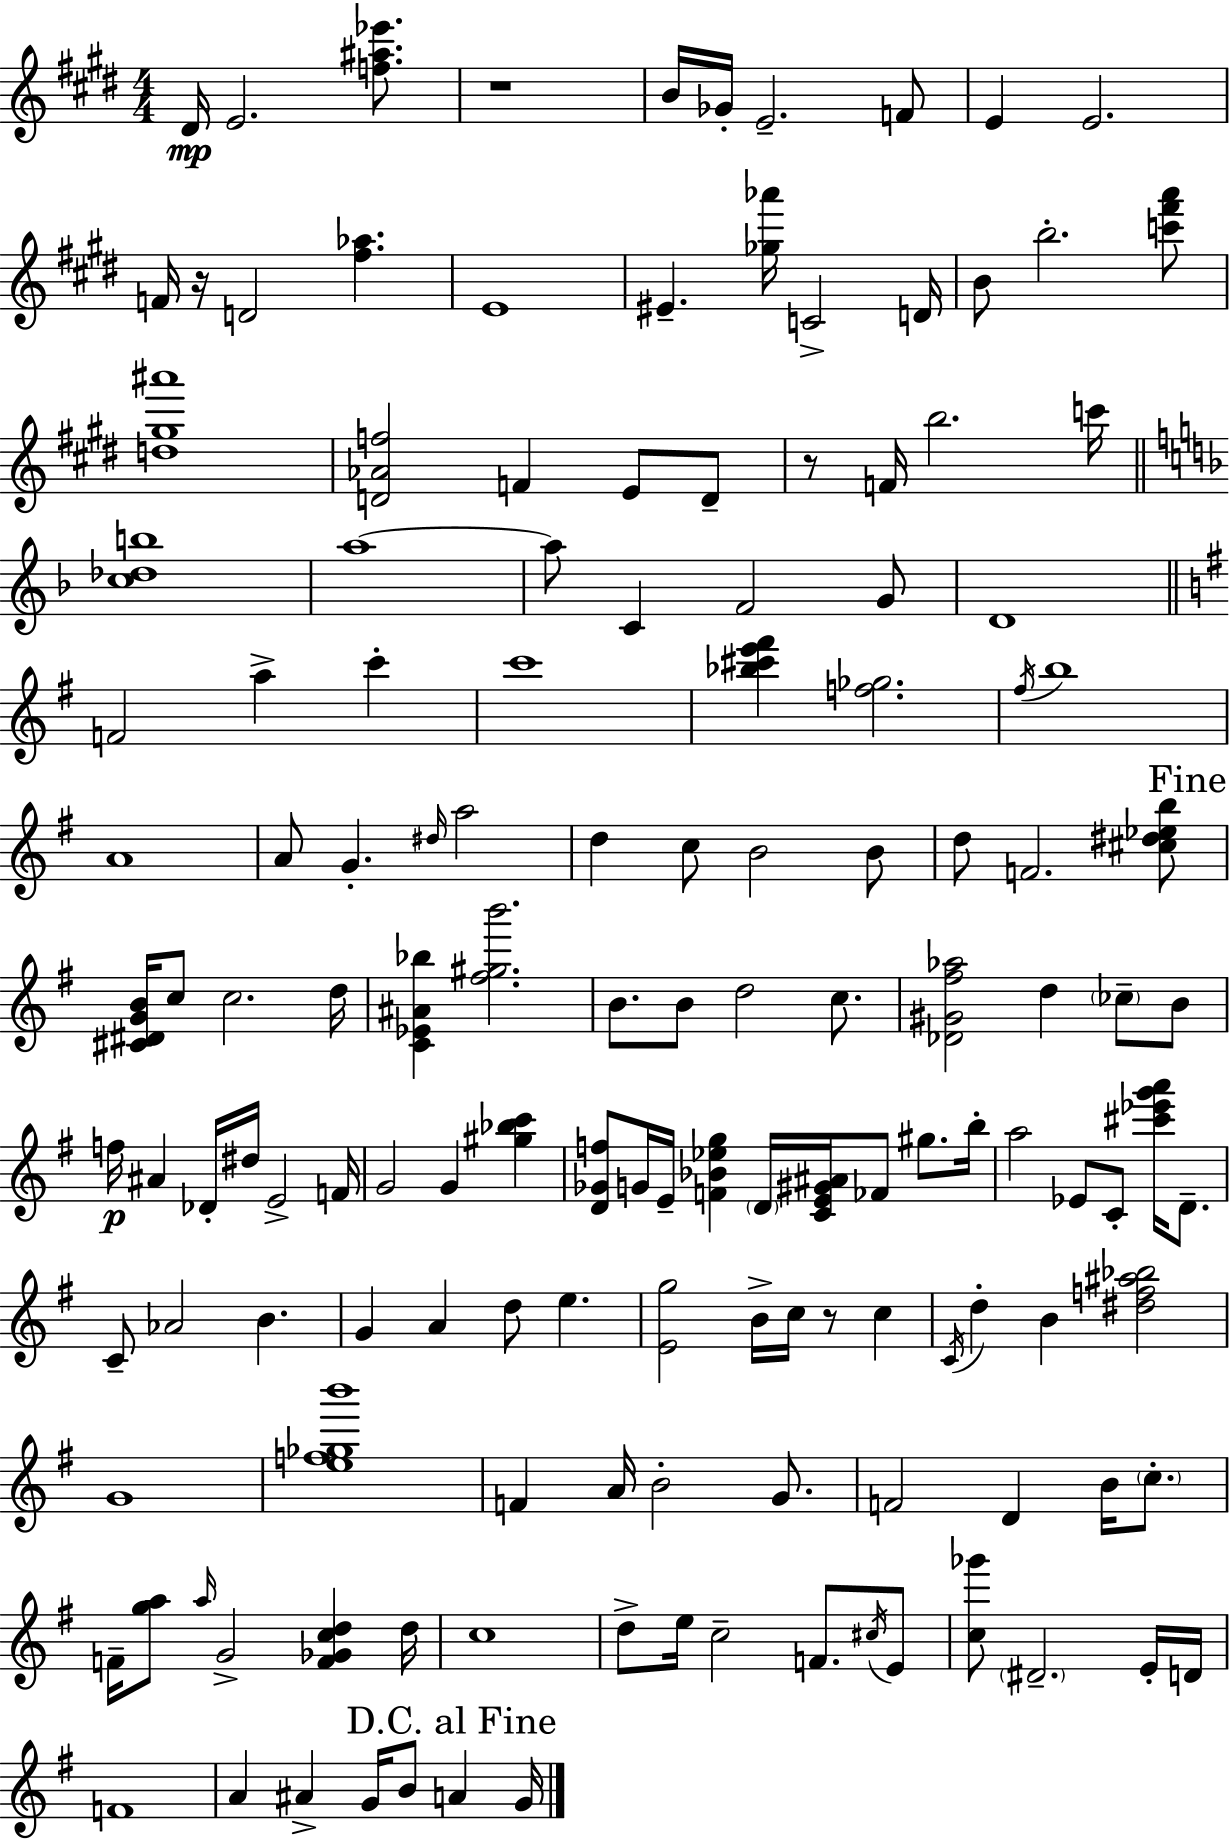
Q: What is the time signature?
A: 4/4